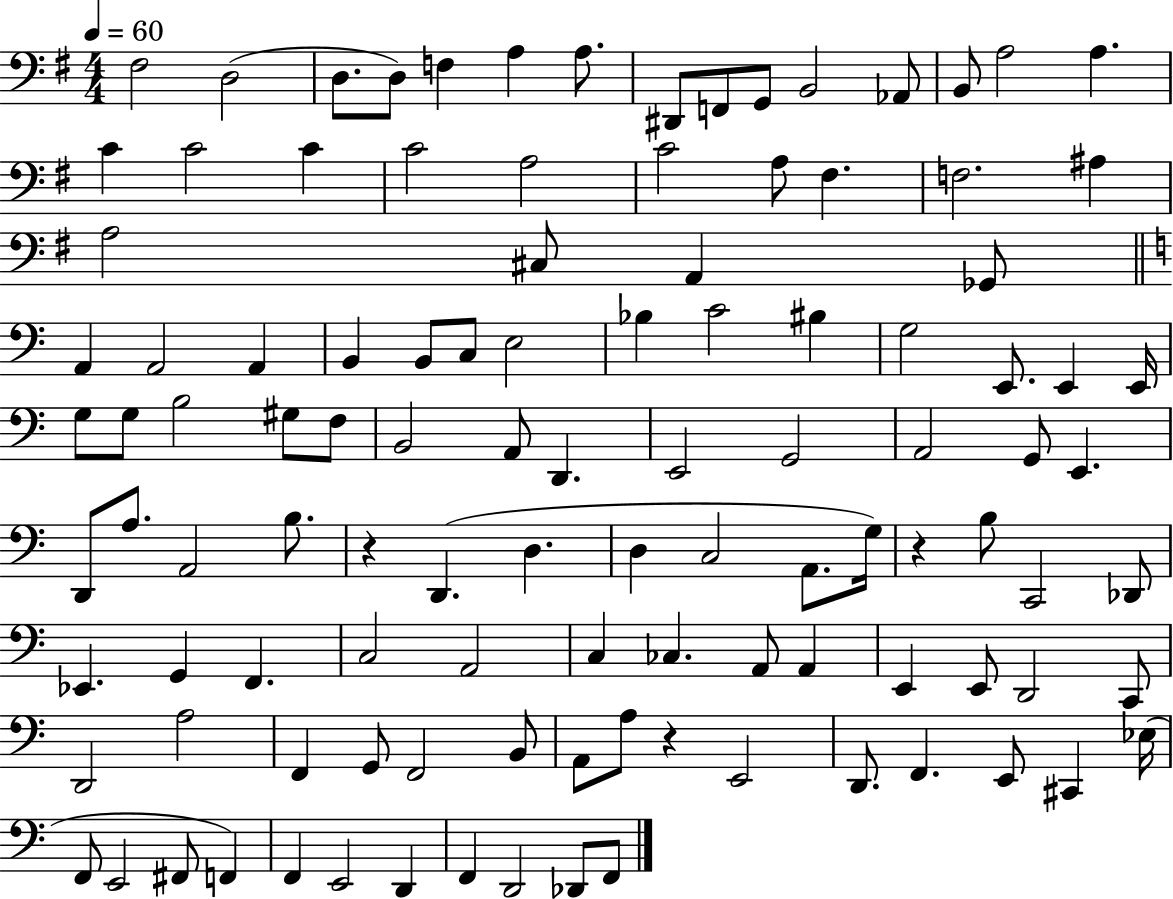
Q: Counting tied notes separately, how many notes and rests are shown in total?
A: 110